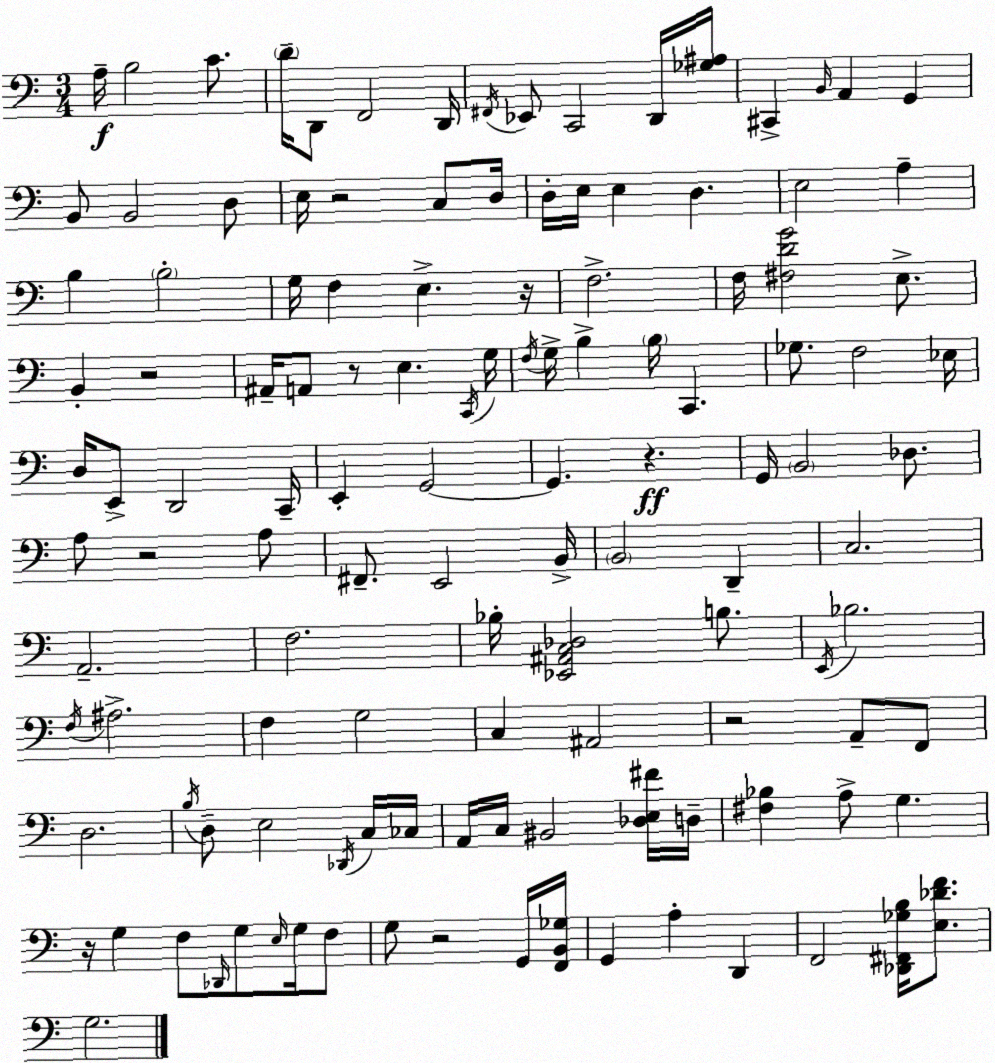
X:1
T:
M:3/4
L:1/8
K:C clef=bass
!f!!tenuto!A,/2 B,4 C3/2 | !tenuto!D/2 D,, F,,4 D,,/2 | {/^F,,/2} _E,, C,,4 D,,/2 [_G,^A,]/2 | !accent!^C,,2 {B,,/2} A,,2 G,,2 |
B,, B,,4 D, | E,/2 z4 C, D,/2 | .D,/2 E,/2 E,2 D,3 | E,4 !tenuto!A,2 |
B,2 .B,4 | G,/2 F,2 !accent!E,3 z/2 | !accent!F,6 | F,/2 [^F,DG]4 !accent!E,3/2 |
.B,,2 z4 | !tenuto!^A,,/2 =A,, z E,3 {/C,,/2} G,/2 | {/F,/2} !accent!G,/2 !accent!B,2 B,/2 C,,3 | _G,3/2 F,4 _E,/2 |
D,/2 !accent!E,, D,,4 !tenuto!C,,/2 | .E,,2 G,,4- | G,,3 !ff!z3 | G,,/2 B,,4 _D,3/2 |
A, z4 A, | !tenuto!^F,,3/2 E,,4 !accent!B,,/2 | B,,4 !tenuto!D,,2 | C,6 |
!tenuto!A,,6 | F,6 | ._B,/2 [_E,,^A,,C,_D,]4 =B,3/2 | {/E,,/2} _B,6 |
{/F,/2} !accent!^A,6 | F,2 G,4 | C,2 ^A,,4 | z4 !tenuto!A,, F,, |
D,6 | {/B,/2} !tenuto!D, E,4 {/_D,,/2} C,/2 _C,/2 | A,,/2 C,/2 ^B,,4 [_D,E,^F]/2 !tenuto!=D,/2 | [^F,_B,]2 !accent!A, G,3 |
z/2 G,2 F, {_D,,/2} G, {E,/2} G,/2 F, | G, z4 G,,/2 [F,,B,,_G,]/2 | G,,2 .A,2 D,,2 | F,,4 [_D,,^F,,_G,B,]/2 [E,_D=F]3/2 |
G,6 |]